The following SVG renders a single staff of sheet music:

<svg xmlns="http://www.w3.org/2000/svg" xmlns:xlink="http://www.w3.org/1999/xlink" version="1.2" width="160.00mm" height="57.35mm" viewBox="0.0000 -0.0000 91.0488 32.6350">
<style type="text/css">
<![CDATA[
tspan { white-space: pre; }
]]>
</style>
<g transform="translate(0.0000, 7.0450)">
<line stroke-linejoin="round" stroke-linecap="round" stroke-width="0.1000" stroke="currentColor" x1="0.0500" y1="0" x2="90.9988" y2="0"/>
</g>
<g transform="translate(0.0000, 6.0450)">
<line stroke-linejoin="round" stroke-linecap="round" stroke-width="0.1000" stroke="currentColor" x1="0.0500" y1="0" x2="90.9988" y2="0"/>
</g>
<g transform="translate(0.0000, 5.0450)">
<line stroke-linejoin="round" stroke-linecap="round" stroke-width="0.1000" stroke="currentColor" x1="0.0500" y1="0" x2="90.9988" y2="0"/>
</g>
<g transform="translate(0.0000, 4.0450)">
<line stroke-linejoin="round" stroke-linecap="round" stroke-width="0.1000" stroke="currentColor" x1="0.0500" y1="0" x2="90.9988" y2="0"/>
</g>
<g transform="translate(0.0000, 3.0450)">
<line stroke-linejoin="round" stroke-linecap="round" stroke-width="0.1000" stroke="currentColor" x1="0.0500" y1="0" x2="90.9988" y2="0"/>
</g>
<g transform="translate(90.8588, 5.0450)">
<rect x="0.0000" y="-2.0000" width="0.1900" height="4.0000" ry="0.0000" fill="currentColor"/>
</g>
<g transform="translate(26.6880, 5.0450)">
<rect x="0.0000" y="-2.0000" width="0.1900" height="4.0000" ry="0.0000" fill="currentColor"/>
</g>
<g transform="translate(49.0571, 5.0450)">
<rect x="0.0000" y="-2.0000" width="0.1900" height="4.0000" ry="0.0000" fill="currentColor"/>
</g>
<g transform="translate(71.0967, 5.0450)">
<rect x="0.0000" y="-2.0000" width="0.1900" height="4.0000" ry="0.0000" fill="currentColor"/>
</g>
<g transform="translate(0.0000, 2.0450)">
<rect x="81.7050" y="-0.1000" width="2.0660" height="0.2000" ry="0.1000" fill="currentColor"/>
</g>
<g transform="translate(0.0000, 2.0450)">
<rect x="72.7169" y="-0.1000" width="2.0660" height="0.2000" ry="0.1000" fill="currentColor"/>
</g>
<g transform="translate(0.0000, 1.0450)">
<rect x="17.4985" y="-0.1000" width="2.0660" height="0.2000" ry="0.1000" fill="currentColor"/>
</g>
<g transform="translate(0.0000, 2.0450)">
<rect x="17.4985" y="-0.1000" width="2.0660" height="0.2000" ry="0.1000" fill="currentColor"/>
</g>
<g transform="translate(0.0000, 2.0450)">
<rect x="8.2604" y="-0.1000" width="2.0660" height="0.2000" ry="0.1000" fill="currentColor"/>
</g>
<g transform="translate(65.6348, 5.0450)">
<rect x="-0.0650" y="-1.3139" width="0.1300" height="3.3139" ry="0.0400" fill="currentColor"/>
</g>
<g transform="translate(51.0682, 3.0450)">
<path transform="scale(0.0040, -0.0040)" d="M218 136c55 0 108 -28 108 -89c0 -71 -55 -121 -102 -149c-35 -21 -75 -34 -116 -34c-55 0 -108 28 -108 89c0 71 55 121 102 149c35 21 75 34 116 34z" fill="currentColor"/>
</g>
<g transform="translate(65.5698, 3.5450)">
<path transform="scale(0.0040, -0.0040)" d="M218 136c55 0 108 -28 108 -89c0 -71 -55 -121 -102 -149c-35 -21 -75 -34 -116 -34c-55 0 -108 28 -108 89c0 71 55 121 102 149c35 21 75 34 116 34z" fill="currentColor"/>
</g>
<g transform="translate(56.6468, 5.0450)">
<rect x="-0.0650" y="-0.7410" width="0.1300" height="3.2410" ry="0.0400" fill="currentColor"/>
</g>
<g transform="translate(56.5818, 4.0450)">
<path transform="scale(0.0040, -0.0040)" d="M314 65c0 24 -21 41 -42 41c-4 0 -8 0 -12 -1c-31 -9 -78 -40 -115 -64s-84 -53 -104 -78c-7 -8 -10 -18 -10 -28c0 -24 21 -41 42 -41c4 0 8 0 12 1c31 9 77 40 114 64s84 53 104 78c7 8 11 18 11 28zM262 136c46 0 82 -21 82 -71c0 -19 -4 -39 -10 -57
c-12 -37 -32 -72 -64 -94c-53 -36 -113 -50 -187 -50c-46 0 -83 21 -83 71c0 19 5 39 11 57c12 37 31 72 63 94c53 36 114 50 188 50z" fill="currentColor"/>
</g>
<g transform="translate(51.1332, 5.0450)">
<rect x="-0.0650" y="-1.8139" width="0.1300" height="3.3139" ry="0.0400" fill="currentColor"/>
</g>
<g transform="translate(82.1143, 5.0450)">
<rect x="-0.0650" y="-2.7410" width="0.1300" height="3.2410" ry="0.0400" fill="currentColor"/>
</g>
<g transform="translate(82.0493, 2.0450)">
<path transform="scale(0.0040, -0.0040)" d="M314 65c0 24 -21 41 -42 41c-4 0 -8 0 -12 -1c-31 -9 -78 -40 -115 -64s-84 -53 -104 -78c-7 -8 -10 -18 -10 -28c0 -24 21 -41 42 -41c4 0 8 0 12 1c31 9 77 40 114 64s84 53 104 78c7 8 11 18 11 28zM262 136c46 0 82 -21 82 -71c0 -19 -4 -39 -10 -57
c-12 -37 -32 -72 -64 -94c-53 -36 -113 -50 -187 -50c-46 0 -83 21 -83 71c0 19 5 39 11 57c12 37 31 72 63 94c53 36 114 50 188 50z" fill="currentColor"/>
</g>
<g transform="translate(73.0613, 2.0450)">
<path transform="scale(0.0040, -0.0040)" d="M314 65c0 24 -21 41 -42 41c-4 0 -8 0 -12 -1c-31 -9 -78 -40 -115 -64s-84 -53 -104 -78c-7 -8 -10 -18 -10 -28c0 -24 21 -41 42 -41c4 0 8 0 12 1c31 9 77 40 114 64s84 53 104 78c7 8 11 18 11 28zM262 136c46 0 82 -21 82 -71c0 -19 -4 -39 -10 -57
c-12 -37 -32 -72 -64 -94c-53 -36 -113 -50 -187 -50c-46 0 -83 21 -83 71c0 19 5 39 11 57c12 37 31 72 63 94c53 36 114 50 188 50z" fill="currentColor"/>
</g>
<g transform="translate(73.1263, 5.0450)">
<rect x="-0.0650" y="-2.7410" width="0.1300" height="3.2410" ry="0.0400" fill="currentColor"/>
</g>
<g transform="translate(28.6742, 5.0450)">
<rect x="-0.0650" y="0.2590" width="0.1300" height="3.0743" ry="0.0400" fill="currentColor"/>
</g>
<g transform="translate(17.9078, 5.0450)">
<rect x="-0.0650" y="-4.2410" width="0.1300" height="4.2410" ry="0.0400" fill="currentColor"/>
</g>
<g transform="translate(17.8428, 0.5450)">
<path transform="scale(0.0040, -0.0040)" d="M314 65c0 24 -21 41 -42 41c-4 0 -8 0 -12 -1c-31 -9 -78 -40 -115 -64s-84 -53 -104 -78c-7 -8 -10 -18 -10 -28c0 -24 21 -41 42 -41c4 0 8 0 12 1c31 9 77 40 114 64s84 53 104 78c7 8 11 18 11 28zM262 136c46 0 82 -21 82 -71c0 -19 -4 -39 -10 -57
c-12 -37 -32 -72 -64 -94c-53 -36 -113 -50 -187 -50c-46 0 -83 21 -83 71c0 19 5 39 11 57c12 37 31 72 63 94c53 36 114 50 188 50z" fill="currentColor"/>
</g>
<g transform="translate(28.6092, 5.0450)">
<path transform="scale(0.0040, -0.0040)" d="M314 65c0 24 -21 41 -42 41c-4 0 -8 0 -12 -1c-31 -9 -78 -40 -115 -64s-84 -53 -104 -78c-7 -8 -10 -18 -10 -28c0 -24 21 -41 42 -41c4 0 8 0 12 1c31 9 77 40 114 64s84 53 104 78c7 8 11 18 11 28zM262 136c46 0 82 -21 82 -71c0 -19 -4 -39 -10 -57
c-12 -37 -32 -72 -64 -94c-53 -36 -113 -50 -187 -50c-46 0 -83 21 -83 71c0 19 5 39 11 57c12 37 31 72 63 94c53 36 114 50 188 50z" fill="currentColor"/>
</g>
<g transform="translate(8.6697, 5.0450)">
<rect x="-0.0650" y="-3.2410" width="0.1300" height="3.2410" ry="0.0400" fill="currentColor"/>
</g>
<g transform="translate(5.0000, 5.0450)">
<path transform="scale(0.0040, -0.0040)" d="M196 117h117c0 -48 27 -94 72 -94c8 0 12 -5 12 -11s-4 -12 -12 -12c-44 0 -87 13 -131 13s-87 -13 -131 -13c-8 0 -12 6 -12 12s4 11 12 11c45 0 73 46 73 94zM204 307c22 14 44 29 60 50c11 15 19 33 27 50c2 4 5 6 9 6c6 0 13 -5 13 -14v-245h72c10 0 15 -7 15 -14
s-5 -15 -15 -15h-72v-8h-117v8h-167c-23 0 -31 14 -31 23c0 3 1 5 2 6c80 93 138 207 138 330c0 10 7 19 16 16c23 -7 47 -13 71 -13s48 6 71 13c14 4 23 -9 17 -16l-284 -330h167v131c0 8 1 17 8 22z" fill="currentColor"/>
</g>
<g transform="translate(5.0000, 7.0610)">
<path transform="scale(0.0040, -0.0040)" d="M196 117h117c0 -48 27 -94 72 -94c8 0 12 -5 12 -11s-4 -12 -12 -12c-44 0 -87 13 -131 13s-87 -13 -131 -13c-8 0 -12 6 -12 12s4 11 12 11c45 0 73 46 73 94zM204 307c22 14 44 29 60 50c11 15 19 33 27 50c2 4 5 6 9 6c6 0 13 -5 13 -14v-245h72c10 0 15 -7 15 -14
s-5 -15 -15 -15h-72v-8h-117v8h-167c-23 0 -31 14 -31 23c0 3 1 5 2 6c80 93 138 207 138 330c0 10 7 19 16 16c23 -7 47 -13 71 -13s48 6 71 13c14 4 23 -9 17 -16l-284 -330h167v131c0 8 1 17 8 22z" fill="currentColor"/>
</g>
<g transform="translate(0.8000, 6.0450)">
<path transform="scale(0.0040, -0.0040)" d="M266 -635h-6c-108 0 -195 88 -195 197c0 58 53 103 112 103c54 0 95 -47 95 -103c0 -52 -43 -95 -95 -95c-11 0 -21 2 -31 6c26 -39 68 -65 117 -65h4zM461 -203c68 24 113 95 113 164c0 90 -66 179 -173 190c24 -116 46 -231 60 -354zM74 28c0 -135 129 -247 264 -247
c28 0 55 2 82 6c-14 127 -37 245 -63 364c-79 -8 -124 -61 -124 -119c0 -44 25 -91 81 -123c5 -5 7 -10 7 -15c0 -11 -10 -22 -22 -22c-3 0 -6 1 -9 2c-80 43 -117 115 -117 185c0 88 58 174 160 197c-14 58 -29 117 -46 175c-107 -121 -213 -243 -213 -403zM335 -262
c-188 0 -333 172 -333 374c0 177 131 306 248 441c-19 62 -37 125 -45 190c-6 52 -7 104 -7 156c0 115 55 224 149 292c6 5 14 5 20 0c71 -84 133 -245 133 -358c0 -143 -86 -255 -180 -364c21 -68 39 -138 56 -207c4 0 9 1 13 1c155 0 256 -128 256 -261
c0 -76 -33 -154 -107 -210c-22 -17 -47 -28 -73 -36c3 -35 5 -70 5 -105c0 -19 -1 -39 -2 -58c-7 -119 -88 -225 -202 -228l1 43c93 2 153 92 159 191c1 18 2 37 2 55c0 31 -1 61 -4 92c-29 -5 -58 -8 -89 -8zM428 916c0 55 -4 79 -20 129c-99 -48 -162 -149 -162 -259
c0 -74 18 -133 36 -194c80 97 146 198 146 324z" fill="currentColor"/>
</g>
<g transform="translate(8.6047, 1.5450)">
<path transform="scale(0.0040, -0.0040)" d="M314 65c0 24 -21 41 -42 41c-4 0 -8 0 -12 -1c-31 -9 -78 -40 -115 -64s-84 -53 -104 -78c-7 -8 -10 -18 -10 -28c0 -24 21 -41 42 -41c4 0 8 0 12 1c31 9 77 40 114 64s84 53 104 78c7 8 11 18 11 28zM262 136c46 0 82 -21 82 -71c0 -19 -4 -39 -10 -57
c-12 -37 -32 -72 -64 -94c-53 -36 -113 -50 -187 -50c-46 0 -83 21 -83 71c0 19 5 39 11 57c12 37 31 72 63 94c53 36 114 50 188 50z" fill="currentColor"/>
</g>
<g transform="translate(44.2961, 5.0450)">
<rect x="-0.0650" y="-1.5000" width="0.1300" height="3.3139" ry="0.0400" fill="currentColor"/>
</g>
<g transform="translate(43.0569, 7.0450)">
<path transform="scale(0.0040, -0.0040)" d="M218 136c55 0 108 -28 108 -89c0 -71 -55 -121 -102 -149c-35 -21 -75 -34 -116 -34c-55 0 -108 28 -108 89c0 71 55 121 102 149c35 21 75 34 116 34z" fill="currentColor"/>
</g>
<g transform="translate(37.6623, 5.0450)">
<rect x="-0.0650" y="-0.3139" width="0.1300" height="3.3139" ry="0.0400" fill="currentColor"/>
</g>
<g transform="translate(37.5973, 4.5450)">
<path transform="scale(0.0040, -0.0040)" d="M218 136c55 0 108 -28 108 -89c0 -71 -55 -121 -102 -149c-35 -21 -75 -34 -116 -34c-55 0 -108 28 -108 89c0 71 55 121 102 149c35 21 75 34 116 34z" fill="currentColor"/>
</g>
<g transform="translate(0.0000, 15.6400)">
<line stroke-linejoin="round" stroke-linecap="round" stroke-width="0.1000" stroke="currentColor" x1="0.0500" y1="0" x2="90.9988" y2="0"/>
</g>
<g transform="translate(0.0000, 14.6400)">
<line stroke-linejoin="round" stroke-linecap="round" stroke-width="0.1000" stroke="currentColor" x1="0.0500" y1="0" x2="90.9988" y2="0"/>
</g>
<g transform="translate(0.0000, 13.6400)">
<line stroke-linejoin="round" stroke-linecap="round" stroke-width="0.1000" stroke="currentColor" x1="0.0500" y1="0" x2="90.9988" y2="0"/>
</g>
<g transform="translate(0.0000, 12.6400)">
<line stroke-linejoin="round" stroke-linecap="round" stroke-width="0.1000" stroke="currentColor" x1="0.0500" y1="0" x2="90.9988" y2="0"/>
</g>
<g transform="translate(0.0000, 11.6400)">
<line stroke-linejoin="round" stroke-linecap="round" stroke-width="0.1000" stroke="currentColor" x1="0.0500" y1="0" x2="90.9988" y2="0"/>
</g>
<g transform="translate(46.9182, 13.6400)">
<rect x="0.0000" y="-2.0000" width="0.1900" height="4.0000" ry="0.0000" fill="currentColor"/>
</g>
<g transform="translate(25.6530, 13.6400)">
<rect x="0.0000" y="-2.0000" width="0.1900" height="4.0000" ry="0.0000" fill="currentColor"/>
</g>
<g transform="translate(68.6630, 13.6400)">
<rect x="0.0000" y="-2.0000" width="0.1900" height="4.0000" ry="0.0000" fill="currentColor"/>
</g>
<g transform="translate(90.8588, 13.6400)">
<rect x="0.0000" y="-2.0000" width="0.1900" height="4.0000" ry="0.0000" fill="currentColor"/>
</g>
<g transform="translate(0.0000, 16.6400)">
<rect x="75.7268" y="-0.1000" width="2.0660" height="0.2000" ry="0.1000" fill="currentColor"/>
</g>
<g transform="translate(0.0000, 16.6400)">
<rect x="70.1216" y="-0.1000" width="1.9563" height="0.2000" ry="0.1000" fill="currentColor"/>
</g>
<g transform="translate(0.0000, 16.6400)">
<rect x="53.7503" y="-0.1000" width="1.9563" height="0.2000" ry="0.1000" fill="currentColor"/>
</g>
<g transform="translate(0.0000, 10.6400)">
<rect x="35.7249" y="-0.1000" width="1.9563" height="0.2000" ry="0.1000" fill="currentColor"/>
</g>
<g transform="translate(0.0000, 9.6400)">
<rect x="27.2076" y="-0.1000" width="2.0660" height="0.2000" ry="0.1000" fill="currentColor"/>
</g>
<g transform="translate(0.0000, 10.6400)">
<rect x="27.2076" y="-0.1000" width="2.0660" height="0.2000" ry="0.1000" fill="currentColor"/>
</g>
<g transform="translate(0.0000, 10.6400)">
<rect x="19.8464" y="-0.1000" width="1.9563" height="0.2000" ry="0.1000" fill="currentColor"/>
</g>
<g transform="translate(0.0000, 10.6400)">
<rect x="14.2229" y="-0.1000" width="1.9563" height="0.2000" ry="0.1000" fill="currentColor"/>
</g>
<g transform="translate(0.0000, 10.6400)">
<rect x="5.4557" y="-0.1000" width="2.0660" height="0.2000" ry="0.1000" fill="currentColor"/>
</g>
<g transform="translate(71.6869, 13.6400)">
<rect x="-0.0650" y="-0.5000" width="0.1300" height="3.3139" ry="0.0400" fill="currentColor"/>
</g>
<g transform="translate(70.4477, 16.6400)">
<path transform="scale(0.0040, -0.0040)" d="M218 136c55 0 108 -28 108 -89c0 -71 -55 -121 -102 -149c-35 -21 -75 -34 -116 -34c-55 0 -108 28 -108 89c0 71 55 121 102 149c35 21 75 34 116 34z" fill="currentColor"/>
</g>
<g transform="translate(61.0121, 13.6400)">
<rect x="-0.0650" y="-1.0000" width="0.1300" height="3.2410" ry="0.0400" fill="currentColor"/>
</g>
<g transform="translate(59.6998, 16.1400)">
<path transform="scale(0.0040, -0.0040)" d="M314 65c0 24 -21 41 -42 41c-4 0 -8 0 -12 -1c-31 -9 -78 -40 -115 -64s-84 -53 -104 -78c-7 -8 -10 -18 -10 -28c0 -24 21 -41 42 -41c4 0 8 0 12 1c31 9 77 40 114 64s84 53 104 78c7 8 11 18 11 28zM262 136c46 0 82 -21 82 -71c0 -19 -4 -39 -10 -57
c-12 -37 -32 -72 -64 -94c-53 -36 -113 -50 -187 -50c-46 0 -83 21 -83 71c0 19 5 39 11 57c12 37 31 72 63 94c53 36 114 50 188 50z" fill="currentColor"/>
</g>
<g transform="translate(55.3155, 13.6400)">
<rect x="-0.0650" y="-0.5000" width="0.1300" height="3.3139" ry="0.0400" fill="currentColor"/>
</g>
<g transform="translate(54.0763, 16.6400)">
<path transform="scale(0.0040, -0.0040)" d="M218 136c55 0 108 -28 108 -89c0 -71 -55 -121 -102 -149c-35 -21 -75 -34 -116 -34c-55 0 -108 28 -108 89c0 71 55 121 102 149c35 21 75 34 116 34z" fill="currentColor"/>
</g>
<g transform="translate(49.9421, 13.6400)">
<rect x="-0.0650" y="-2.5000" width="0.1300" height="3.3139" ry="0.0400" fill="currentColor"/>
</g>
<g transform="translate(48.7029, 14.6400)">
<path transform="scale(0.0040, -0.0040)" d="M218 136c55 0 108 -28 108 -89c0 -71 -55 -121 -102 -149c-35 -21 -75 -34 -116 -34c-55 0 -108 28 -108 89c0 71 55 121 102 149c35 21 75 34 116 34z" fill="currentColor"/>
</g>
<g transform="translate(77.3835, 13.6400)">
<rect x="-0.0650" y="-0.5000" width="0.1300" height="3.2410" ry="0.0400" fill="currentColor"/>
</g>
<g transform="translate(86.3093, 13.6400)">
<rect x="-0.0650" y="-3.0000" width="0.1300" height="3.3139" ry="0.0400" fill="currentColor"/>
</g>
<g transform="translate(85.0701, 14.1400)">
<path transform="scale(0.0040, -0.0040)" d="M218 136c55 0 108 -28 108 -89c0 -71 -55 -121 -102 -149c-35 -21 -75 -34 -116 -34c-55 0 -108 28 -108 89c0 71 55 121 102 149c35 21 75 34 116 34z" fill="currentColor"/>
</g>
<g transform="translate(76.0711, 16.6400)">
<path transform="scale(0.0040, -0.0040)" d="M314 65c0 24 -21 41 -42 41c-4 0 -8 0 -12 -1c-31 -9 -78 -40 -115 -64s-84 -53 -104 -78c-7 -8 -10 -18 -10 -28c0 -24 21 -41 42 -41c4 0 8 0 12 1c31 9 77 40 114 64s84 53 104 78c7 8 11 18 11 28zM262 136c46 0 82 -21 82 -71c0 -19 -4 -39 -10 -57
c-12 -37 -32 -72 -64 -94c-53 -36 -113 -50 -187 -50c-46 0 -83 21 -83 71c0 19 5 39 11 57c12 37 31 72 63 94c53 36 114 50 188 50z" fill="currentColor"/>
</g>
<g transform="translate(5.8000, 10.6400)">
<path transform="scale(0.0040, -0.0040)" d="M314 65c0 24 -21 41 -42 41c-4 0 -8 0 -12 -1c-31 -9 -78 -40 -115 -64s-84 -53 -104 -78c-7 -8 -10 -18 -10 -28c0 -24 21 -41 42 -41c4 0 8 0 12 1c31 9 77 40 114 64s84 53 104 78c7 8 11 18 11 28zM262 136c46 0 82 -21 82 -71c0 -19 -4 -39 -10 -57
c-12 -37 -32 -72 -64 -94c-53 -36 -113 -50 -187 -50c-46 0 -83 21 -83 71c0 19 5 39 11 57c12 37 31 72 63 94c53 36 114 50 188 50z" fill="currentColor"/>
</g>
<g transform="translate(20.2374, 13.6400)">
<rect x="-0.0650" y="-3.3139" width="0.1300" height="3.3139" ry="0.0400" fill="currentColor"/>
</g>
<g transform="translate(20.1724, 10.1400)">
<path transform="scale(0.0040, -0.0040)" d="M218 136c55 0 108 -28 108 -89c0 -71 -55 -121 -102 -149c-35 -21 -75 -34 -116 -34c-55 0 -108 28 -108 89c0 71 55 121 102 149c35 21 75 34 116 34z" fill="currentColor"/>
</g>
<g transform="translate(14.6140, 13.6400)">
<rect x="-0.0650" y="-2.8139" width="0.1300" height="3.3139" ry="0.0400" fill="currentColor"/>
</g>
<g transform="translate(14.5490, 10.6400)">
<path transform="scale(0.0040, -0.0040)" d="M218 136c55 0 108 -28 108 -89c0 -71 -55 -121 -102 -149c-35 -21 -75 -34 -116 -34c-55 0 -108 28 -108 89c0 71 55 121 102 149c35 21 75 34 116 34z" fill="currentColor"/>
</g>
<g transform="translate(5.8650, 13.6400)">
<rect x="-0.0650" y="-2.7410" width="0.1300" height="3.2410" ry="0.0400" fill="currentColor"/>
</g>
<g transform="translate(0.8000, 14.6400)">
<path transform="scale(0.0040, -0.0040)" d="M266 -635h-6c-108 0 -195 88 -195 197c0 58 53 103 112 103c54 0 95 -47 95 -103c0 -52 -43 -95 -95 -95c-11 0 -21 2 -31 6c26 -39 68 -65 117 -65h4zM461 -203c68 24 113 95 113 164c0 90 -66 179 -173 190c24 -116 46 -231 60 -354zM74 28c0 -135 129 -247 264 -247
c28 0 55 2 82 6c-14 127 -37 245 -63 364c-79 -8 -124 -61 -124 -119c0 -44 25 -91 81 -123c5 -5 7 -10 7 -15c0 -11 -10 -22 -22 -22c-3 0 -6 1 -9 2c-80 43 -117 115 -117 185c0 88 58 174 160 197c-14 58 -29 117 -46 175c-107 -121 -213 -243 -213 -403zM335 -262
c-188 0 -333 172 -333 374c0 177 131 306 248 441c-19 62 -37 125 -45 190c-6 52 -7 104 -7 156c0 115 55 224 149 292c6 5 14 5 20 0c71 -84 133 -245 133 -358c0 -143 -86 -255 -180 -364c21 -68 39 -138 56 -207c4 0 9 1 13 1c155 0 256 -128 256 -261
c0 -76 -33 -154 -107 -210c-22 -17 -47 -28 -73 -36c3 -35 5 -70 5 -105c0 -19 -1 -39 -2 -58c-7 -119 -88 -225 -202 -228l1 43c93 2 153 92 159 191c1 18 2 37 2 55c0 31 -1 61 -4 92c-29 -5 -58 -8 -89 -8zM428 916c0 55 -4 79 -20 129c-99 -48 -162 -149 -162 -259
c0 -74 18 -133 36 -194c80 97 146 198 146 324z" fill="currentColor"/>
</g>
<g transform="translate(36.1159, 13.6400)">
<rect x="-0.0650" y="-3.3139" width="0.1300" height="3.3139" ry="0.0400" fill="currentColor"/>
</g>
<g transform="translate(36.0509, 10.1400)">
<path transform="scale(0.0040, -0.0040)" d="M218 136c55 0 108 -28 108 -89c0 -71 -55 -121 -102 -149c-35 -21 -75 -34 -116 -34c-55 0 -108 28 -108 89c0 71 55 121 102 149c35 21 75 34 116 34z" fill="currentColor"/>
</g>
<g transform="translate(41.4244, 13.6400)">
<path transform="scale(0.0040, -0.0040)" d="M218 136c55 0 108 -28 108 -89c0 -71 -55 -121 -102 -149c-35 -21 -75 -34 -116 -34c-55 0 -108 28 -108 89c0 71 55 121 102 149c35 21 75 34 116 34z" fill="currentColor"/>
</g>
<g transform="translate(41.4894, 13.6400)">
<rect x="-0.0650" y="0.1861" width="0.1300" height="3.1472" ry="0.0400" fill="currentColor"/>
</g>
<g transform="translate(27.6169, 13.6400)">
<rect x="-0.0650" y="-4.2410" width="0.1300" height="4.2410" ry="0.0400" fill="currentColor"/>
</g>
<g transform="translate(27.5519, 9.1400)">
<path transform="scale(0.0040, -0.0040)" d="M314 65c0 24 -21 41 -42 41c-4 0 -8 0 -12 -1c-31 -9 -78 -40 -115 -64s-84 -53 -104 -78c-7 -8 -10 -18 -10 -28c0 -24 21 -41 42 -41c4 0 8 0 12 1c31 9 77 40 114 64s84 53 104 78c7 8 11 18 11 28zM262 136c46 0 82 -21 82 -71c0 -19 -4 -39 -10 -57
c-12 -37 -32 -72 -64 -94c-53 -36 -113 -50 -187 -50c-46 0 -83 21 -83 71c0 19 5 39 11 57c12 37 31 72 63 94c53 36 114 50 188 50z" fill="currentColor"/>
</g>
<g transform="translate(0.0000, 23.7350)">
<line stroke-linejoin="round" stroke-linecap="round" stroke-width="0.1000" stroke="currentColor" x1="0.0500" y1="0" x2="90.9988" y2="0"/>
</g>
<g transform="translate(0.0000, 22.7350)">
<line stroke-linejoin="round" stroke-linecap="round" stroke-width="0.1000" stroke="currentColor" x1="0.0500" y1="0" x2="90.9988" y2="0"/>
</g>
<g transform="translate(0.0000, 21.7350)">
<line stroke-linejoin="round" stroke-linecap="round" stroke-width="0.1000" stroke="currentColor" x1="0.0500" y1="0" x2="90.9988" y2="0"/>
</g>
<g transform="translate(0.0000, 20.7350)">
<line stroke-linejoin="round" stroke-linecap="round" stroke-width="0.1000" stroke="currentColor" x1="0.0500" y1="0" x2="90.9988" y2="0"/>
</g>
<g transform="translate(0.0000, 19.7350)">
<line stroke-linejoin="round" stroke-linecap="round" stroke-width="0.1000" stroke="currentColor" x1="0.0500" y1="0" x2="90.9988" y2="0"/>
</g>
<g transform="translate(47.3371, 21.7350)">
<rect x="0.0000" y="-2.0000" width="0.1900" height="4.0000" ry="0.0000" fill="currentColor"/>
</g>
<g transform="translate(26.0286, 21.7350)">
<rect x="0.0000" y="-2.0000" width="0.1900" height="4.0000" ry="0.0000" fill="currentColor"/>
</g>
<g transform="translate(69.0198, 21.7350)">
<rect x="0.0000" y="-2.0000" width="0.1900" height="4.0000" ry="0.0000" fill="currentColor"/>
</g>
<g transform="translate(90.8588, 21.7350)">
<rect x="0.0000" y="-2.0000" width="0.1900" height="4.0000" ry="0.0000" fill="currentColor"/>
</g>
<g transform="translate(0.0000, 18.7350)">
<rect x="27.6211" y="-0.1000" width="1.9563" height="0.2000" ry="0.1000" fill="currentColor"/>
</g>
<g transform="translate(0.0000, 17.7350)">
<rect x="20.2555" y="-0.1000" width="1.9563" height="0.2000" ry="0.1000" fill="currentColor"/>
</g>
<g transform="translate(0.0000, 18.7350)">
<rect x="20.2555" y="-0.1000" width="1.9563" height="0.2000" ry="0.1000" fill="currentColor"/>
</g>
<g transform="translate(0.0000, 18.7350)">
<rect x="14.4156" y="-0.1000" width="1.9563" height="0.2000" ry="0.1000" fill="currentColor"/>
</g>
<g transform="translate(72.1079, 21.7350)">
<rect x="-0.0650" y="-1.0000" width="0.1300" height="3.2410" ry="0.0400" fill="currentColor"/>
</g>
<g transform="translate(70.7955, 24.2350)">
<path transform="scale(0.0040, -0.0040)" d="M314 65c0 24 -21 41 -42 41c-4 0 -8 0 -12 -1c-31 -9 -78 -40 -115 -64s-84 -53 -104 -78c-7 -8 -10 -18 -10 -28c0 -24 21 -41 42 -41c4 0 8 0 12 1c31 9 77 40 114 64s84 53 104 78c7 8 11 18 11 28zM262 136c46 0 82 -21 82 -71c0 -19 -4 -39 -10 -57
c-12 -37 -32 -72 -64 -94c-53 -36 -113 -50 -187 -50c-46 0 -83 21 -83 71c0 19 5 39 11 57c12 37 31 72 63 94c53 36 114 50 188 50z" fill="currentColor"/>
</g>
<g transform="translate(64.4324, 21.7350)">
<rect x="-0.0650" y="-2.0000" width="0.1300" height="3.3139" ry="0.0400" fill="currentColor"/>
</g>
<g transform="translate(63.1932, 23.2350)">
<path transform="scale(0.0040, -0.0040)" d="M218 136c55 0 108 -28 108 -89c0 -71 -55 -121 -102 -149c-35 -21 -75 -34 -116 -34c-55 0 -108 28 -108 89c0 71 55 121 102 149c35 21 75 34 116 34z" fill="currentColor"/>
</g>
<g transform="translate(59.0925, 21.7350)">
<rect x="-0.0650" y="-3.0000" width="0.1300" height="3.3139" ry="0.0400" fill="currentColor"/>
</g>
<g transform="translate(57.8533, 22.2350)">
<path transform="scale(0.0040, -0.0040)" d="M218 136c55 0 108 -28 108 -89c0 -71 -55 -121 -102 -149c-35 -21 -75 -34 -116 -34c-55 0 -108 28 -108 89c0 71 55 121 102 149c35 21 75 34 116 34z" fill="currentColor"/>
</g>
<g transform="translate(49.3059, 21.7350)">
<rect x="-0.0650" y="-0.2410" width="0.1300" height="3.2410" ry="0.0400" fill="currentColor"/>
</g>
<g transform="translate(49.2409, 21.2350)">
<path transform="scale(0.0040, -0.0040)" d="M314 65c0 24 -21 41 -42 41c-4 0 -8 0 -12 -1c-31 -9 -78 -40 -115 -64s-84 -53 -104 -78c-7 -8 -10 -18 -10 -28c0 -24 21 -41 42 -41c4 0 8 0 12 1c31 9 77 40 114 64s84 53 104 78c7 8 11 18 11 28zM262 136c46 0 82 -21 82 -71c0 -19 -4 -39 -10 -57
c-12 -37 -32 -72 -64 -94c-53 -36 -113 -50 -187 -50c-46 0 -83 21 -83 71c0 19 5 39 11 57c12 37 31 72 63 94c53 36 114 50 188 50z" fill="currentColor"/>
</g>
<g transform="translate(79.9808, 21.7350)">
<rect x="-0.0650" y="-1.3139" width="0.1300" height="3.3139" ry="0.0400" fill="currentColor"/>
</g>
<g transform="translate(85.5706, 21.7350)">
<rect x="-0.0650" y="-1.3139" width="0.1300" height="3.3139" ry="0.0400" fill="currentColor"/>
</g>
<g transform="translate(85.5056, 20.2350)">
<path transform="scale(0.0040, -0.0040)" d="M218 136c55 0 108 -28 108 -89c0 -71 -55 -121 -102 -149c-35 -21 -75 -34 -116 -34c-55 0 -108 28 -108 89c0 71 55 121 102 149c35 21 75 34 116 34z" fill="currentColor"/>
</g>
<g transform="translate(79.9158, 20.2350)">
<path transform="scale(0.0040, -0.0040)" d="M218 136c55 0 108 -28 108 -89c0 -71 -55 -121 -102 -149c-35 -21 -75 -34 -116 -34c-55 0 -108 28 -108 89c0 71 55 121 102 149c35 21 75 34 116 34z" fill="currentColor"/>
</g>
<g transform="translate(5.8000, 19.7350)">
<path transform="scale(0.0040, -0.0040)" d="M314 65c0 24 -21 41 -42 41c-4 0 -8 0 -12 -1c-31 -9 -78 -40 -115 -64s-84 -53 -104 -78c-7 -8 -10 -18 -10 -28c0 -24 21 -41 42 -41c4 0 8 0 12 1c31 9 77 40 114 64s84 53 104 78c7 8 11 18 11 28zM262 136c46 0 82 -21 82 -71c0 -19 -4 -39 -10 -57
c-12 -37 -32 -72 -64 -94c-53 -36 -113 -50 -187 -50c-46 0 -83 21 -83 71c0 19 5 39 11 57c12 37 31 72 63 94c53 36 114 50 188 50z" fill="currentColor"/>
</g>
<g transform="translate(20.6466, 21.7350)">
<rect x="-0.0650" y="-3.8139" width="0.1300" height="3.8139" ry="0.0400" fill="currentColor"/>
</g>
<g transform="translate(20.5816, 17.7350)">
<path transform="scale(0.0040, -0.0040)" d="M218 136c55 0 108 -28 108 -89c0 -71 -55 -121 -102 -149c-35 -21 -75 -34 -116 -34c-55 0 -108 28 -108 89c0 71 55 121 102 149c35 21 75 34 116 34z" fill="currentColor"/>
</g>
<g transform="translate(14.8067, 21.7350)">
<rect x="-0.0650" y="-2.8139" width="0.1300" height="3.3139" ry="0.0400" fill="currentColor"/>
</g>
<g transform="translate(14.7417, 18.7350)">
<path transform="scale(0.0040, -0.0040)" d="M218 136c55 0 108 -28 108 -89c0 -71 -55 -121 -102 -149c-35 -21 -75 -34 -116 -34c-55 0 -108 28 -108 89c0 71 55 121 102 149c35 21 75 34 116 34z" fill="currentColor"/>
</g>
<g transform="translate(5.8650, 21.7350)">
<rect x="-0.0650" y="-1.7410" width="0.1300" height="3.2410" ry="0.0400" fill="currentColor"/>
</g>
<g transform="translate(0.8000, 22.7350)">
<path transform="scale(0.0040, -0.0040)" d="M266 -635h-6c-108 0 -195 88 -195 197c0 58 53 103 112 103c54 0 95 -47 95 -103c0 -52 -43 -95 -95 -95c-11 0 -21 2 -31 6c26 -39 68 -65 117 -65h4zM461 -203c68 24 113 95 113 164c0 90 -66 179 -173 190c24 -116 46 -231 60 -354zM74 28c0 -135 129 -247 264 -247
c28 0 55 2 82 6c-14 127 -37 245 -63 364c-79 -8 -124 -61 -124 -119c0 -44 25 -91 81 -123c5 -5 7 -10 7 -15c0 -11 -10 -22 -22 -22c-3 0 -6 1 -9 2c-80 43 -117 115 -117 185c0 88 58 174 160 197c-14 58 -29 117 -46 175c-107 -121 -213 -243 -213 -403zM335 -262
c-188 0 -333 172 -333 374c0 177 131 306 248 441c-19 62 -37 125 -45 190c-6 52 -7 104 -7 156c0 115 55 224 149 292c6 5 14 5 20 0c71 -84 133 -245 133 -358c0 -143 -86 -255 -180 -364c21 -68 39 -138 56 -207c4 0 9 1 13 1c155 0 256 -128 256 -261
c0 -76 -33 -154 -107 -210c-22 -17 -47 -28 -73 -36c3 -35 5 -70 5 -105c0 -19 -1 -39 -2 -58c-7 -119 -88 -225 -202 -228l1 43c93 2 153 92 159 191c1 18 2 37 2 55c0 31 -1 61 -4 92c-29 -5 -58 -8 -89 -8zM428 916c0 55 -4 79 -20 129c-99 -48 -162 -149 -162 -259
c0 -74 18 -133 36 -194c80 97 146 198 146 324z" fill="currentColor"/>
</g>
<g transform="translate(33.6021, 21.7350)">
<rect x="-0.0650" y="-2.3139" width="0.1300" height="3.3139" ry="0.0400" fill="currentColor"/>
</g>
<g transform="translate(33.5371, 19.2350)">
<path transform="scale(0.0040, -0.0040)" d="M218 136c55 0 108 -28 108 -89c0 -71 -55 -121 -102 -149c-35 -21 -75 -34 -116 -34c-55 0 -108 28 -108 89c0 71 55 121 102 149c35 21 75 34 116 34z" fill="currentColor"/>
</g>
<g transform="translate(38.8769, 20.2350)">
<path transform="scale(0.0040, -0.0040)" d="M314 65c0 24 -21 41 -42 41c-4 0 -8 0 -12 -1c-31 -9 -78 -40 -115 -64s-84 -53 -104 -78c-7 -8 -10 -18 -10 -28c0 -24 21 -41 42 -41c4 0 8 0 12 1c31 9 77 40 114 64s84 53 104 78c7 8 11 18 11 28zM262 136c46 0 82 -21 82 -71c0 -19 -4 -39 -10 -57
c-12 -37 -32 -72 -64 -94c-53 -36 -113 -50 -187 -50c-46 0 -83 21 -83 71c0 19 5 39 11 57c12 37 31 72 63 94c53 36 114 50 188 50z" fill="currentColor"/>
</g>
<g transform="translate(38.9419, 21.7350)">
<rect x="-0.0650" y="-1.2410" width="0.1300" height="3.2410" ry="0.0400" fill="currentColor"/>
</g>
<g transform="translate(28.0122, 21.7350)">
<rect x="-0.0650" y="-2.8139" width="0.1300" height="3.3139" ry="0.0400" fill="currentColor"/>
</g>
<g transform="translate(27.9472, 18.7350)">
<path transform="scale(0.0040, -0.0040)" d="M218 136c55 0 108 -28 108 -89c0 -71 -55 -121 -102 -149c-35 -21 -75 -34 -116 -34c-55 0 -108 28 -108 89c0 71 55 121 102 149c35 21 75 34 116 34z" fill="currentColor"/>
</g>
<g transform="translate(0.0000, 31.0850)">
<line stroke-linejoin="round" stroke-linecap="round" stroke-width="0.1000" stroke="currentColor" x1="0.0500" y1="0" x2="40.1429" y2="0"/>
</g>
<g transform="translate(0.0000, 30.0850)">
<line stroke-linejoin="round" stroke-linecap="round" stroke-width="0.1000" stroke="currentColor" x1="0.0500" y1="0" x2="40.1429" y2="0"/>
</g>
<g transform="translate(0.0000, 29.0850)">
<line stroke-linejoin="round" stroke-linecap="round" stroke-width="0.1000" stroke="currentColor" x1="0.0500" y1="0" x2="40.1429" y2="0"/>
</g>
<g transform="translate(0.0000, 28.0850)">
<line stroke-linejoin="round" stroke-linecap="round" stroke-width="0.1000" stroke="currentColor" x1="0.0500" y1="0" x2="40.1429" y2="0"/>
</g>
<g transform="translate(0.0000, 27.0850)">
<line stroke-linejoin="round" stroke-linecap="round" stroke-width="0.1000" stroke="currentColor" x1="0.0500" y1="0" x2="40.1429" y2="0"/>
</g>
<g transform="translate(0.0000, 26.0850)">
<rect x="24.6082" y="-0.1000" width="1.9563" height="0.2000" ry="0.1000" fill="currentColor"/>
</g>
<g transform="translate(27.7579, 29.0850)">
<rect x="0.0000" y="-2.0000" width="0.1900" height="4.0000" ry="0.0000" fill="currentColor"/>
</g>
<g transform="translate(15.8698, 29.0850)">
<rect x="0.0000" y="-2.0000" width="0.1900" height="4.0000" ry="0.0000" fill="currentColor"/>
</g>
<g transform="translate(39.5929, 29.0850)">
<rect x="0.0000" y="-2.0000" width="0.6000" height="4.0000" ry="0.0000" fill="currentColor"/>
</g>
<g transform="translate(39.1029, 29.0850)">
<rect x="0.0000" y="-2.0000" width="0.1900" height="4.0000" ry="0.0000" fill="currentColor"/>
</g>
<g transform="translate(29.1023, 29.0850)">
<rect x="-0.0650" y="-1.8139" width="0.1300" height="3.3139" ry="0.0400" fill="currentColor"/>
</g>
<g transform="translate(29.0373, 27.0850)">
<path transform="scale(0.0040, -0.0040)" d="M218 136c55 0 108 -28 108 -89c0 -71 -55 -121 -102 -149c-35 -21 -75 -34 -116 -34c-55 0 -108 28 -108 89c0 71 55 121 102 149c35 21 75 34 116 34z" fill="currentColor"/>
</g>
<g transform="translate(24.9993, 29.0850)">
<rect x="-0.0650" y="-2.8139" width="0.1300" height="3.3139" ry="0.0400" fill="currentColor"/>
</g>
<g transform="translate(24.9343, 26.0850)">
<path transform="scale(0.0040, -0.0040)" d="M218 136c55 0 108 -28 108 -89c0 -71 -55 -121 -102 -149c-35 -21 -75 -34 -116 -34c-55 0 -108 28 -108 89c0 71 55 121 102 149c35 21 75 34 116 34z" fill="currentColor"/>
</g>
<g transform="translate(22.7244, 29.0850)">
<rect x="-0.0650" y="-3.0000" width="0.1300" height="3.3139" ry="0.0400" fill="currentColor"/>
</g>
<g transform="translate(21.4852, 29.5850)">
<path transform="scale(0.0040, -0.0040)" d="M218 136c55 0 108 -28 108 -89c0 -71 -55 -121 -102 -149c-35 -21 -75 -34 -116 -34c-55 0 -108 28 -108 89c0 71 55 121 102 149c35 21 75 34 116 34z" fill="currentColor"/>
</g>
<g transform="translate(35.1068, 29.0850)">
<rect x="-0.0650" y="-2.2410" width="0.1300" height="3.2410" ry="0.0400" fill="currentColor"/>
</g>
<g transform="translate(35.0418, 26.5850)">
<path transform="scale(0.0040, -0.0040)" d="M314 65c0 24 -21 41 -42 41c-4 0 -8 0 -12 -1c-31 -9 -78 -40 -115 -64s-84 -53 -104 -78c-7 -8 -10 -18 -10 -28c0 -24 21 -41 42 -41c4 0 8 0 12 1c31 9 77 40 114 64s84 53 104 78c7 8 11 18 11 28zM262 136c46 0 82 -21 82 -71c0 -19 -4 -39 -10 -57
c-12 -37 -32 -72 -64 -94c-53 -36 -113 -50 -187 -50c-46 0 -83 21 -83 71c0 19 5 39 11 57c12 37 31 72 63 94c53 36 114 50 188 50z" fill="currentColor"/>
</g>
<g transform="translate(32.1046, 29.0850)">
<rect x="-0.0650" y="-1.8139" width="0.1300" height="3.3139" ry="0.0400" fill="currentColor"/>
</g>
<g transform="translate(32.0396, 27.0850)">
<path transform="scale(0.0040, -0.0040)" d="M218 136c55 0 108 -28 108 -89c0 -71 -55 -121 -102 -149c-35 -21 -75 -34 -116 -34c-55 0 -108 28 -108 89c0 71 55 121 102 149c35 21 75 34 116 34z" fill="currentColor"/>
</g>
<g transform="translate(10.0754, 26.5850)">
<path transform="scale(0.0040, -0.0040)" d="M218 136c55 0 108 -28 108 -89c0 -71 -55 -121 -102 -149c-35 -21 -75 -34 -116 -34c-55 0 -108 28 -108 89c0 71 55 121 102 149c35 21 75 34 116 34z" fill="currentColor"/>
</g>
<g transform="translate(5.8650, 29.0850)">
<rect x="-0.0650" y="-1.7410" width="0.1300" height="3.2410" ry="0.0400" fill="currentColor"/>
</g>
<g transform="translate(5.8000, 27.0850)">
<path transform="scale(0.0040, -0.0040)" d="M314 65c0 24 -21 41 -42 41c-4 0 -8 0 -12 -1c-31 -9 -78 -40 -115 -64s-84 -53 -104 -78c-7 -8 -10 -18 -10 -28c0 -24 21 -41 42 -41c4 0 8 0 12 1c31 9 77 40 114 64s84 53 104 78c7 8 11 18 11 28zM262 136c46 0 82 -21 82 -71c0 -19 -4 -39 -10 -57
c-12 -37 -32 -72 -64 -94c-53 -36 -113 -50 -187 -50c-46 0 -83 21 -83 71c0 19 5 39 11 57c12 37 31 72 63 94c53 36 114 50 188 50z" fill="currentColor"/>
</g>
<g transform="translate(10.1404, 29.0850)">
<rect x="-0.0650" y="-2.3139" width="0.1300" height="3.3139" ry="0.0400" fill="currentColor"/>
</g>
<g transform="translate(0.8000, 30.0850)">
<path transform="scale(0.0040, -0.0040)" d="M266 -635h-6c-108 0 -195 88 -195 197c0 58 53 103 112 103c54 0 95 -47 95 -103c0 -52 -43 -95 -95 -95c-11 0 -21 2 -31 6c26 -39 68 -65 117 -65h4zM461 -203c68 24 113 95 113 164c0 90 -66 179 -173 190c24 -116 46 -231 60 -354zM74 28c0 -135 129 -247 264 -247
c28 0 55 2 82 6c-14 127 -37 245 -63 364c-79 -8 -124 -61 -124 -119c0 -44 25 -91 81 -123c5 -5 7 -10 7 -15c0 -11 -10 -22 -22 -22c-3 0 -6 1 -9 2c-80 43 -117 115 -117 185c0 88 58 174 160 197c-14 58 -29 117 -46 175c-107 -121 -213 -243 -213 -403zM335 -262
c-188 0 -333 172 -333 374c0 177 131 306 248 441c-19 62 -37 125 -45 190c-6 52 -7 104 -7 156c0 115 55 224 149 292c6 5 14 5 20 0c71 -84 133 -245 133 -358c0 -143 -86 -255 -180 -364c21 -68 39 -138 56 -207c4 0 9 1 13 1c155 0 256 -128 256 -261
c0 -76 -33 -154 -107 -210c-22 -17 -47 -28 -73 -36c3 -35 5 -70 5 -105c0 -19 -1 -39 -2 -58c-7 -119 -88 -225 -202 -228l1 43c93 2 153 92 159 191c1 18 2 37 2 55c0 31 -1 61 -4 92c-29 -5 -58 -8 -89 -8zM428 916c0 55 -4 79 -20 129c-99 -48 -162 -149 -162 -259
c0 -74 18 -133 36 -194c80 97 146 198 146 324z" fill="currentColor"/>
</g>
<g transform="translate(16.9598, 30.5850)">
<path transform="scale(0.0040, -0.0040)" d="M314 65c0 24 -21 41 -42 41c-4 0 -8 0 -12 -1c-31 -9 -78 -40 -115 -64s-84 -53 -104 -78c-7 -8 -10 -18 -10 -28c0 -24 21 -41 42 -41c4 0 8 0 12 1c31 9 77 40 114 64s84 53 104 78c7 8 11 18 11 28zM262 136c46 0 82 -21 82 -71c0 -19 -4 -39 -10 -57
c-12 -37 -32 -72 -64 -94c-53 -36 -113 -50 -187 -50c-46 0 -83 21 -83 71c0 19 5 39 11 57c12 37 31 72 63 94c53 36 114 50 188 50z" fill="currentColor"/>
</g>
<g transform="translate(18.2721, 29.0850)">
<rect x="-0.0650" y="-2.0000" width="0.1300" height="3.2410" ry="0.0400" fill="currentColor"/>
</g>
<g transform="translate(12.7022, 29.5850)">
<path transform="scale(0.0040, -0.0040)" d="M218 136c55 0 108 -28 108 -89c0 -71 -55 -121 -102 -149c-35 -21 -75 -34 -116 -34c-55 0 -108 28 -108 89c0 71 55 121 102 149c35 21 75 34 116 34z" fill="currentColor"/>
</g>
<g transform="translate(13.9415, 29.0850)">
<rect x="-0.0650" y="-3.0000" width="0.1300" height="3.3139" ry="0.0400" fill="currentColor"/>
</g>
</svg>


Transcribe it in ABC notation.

X:1
T:
M:4/4
L:1/8
K:C
b4 d'4 | B4 c2 E2 | f2 d4 e2 | a4 a4 |
a4 a2 b2 | d'4 b2 B2 | G2 C2 D4 | C2 C4 A2 |
f4 a2 c'2 | a2 g2 e4 | c4 A2 F2 | D4 e2 e2 |
f4 g2 A2 | F4 A2 a2 | f2 f2 g4 |]